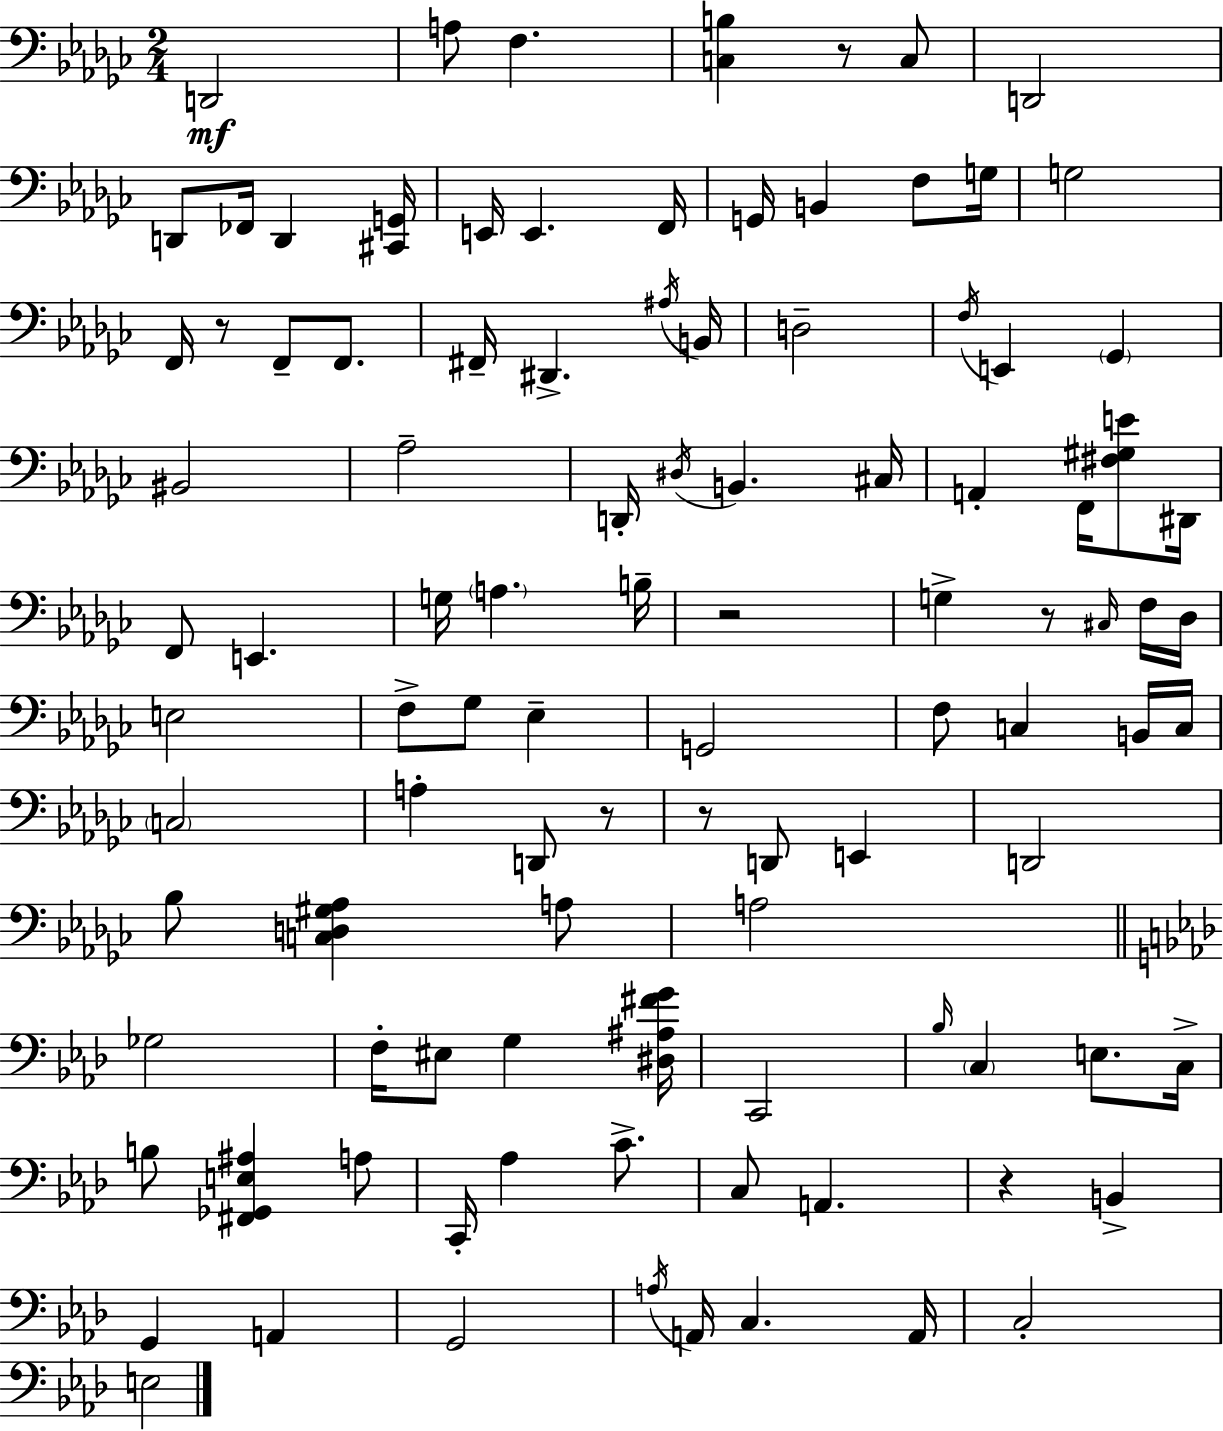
{
  \clef bass
  \numericTimeSignature
  \time 2/4
  \key ees \minor
  d,2\mf | a8 f4. | <c b>4 r8 c8 | d,2 | \break d,8 fes,16 d,4 <cis, g,>16 | e,16 e,4. f,16 | g,16 b,4 f8 g16 | g2 | \break f,16 r8 f,8-- f,8. | fis,16-- dis,4.-> \acciaccatura { ais16 } b,16 | d2-- | \acciaccatura { f16 } e,4 \parenthesize ges,4 | \break bis,2 | aes2-- | d,16-. \acciaccatura { dis16 } b,4. cis16 | a,4-. f,16 <fis gis e'>8 dis,16 | \break f,8 e,4. | g16 \parenthesize a4. b16-- | r2 | g4-> r8 \grace { cis16 } f16 des16 | \break e2 | f8-> ges8 ees4-- | g,2 | f8 c4 b,16 c16 | \break \parenthesize c2 | a4-. d,8 r8 | r8 d,8 e,4 | d,2 | \break bes8 <c d gis aes>4 a8 | a2 | \bar "||" \break \key f \minor ges2 | f16-. eis8 g4 <dis ais fis' g'>16 | c,2 | \grace { bes16 } \parenthesize c4 e8. c16-> | \break b8 <fis, ges, e ais>4 a8 | c,16-. aes4 c'8.-> | c8 a,4. | r4 b,4-> | \break g,4 a,4 | g,2 | \acciaccatura { a16 } a,16 c4. a,16 | c2-. | \break e2 | \bar "|."
}